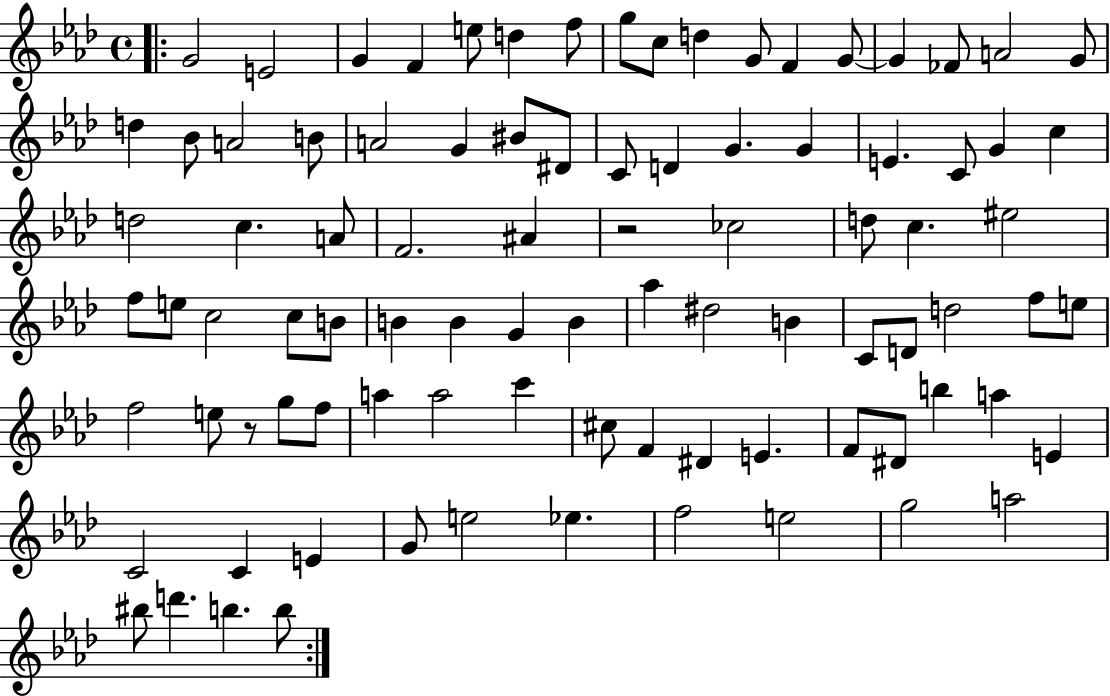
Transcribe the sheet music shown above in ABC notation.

X:1
T:
M:C
L:1/8
K:Ab
|: G4 =E4 | G2 F2 =e =d2 f | g c =d2 G F2 G- | G2 _F =A4 G |
=d2 B =A4 =B | =A4 G2 ^B ^D | C =D2 G3 G2 | =E3 C G2 c2 |
=d4 c3 =A | F6 ^A2 | z4 _c4 | =d c3 ^e4 |
f =e c4 c =B | =B2 =B2 G2 =B2 | a2 ^d4 =B2 | C =D =d4 f =e |
f4 =e z g f | =a2 =a4 c'2 | ^c F2 ^D2 =E3 | F ^D =b2 =a2 =E2 |
C4 C2 =E2 | G =e4 _e3 | f4 =e4 | g4 =a4 |
^b =d'3 =b3 =b :|